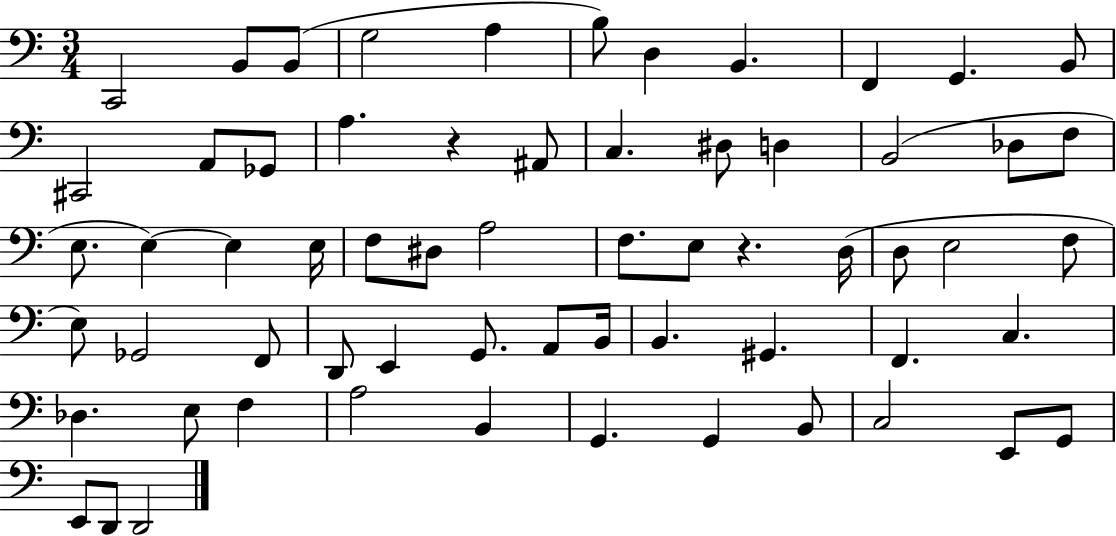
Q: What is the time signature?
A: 3/4